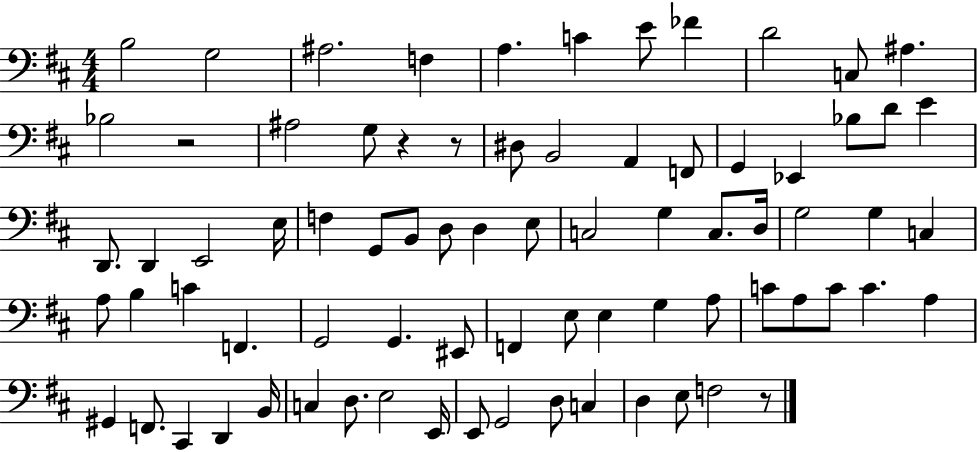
{
  \clef bass
  \numericTimeSignature
  \time 4/4
  \key d \major
  b2 g2 | ais2. f4 | a4. c'4 e'8 fes'4 | d'2 c8 ais4. | \break bes2 r2 | ais2 g8 r4 r8 | dis8 b,2 a,4 f,8 | g,4 ees,4 bes8 d'8 e'4 | \break d,8. d,4 e,2 e16 | f4 g,8 b,8 d8 d4 e8 | c2 g4 c8. d16 | g2 g4 c4 | \break a8 b4 c'4 f,4. | g,2 g,4. eis,8 | f,4 e8 e4 g4 a8 | c'8 a8 c'8 c'4. a4 | \break gis,4 f,8. cis,4 d,4 b,16 | c4 d8. e2 e,16 | e,8 g,2 d8 c4 | d4 e8 f2 r8 | \break \bar "|."
}